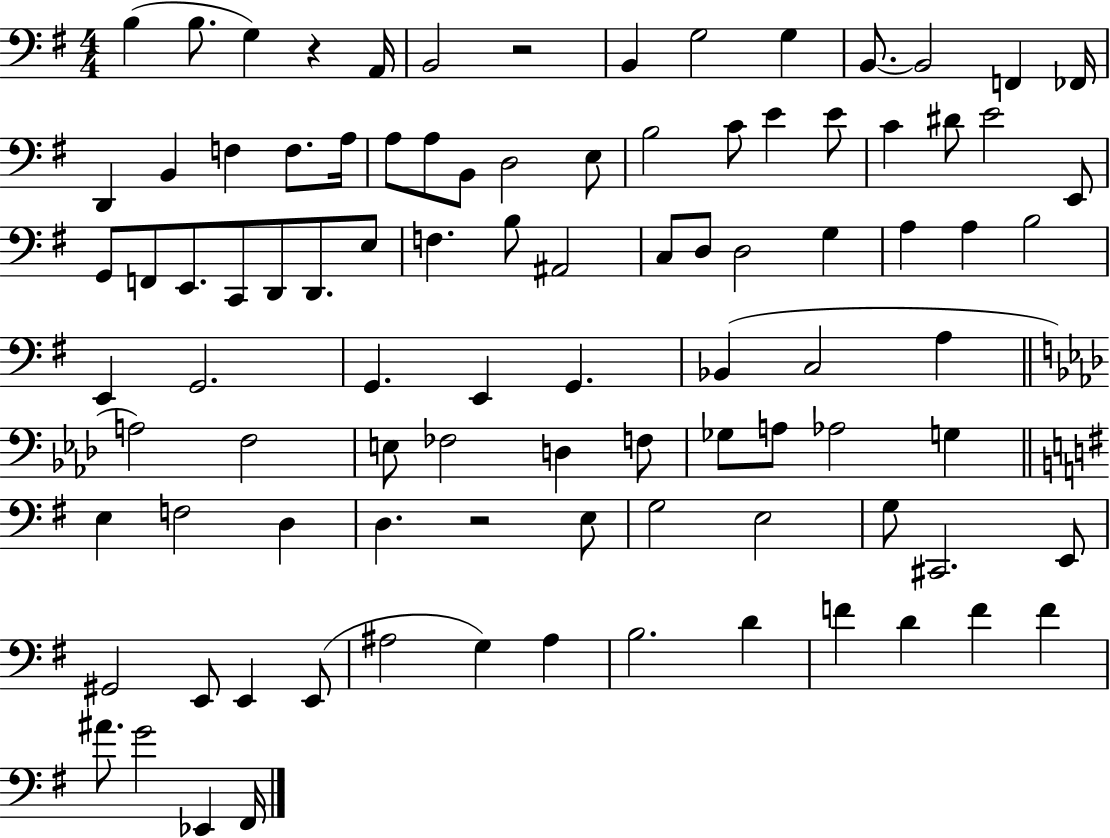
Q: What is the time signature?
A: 4/4